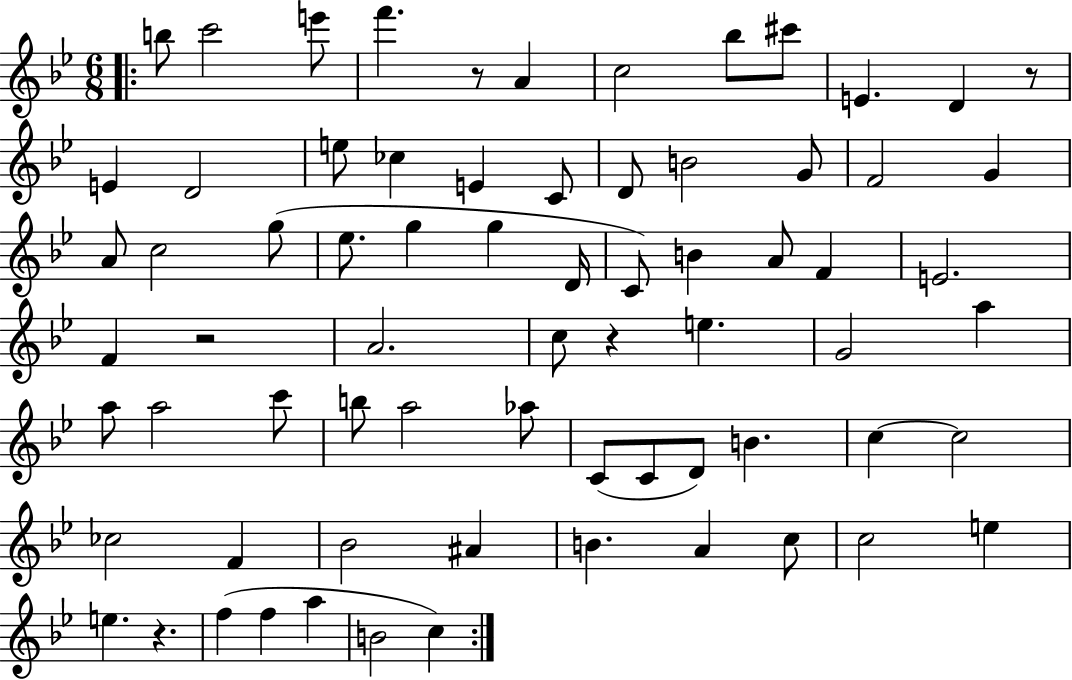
B5/e C6/h E6/e F6/q. R/e A4/q C5/h Bb5/e C#6/e E4/q. D4/q R/e E4/q D4/h E5/e Cb5/q E4/q C4/e D4/e B4/h G4/e F4/h G4/q A4/e C5/h G5/e Eb5/e. G5/q G5/q D4/s C4/e B4/q A4/e F4/q E4/h. F4/q R/h A4/h. C5/e R/q E5/q. G4/h A5/q A5/e A5/h C6/e B5/e A5/h Ab5/e C4/e C4/e D4/e B4/q. C5/q C5/h Cb5/h F4/q Bb4/h A#4/q B4/q. A4/q C5/e C5/h E5/q E5/q. R/q. F5/q F5/q A5/q B4/h C5/q